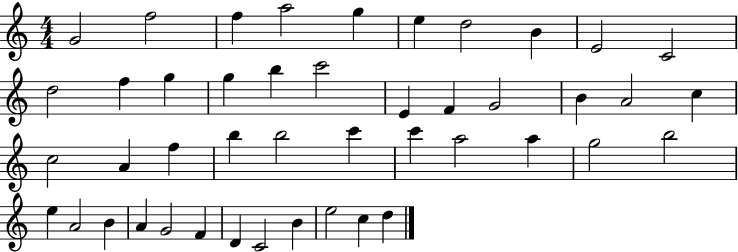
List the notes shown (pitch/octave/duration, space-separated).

G4/h F5/h F5/q A5/h G5/q E5/q D5/h B4/q E4/h C4/h D5/h F5/q G5/q G5/q B5/q C6/h E4/q F4/q G4/h B4/q A4/h C5/q C5/h A4/q F5/q B5/q B5/h C6/q C6/q A5/h A5/q G5/h B5/h E5/q A4/h B4/q A4/q G4/h F4/q D4/q C4/h B4/q E5/h C5/q D5/q